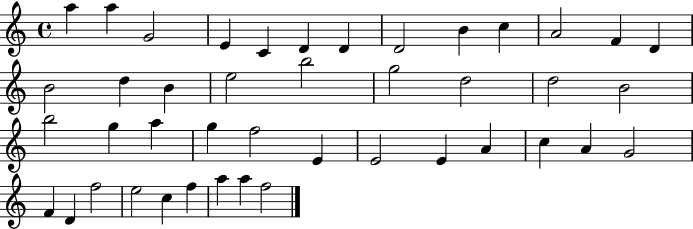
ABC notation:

X:1
T:
M:C
L:1/8
K:C
a2 a2 G4 | E2 C2 D2 D2 | D4 B2 c2 | A4 F2 D2 |
B4 d2 B2 | e4 b4 | g4 d4 | d4 B4 |
b4 g2 a2 | g2 f4 E2 | E4 E2 A2 | c2 A2 G4 |
F2 D2 f4 | e4 c2 f2 | a2 a2 f4 |]